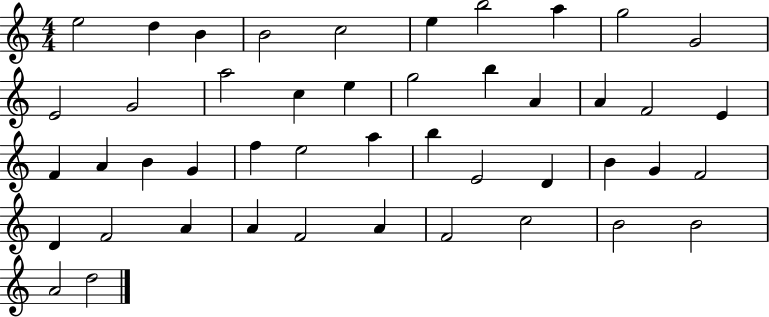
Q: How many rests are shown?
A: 0